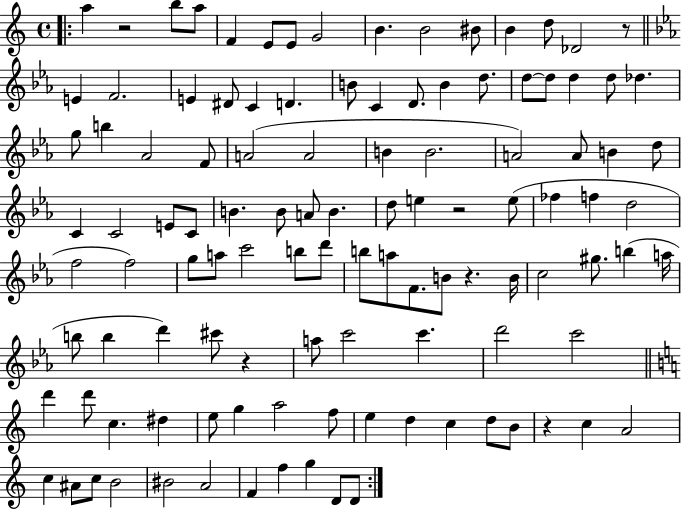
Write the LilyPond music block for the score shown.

{
  \clef treble
  \time 4/4
  \defaultTimeSignature
  \key c \major
  \repeat volta 2 { \bar ".|:" a''4 r2 b''8 a''8 | f'4 e'8 e'8 g'2 | b'4. b'2 bis'8 | b'4 d''8 des'2 r8 | \break \bar "||" \break \key c \minor e'4 f'2. | e'4 dis'8 c'4 d'4. | b'8 c'4 d'8. b'4 d''8. | d''8~ d''8 d''4 d''8 des''4. | \break g''8 b''4 aes'2 f'8 | a'2( a'2 | b'4 b'2. | a'2) a'8 b'4 d''8 | \break c'4 c'2 e'8 c'8 | b'4. b'8 a'8 b'4. | d''8 e''4 r2 e''8( | fes''4 f''4 d''2 | \break f''2 f''2) | g''8 a''8 c'''2 b''8 d'''8 | b''8 a''8 f'8. b'8 r4. b'16 | c''2 gis''8. b''4( a''16 | \break b''8 b''4 d'''4) cis'''8 r4 | a''8 c'''2 c'''4. | d'''2 c'''2 | \bar "||" \break \key c \major d'''4 d'''8 c''4. dis''4 | e''8 g''4 a''2 f''8 | e''4 d''4 c''4 d''8 b'8 | r4 c''4 a'2 | \break c''4 ais'8 c''8 b'2 | bis'2 a'2 | f'4 f''4 g''4 d'8 d'8 | }
}